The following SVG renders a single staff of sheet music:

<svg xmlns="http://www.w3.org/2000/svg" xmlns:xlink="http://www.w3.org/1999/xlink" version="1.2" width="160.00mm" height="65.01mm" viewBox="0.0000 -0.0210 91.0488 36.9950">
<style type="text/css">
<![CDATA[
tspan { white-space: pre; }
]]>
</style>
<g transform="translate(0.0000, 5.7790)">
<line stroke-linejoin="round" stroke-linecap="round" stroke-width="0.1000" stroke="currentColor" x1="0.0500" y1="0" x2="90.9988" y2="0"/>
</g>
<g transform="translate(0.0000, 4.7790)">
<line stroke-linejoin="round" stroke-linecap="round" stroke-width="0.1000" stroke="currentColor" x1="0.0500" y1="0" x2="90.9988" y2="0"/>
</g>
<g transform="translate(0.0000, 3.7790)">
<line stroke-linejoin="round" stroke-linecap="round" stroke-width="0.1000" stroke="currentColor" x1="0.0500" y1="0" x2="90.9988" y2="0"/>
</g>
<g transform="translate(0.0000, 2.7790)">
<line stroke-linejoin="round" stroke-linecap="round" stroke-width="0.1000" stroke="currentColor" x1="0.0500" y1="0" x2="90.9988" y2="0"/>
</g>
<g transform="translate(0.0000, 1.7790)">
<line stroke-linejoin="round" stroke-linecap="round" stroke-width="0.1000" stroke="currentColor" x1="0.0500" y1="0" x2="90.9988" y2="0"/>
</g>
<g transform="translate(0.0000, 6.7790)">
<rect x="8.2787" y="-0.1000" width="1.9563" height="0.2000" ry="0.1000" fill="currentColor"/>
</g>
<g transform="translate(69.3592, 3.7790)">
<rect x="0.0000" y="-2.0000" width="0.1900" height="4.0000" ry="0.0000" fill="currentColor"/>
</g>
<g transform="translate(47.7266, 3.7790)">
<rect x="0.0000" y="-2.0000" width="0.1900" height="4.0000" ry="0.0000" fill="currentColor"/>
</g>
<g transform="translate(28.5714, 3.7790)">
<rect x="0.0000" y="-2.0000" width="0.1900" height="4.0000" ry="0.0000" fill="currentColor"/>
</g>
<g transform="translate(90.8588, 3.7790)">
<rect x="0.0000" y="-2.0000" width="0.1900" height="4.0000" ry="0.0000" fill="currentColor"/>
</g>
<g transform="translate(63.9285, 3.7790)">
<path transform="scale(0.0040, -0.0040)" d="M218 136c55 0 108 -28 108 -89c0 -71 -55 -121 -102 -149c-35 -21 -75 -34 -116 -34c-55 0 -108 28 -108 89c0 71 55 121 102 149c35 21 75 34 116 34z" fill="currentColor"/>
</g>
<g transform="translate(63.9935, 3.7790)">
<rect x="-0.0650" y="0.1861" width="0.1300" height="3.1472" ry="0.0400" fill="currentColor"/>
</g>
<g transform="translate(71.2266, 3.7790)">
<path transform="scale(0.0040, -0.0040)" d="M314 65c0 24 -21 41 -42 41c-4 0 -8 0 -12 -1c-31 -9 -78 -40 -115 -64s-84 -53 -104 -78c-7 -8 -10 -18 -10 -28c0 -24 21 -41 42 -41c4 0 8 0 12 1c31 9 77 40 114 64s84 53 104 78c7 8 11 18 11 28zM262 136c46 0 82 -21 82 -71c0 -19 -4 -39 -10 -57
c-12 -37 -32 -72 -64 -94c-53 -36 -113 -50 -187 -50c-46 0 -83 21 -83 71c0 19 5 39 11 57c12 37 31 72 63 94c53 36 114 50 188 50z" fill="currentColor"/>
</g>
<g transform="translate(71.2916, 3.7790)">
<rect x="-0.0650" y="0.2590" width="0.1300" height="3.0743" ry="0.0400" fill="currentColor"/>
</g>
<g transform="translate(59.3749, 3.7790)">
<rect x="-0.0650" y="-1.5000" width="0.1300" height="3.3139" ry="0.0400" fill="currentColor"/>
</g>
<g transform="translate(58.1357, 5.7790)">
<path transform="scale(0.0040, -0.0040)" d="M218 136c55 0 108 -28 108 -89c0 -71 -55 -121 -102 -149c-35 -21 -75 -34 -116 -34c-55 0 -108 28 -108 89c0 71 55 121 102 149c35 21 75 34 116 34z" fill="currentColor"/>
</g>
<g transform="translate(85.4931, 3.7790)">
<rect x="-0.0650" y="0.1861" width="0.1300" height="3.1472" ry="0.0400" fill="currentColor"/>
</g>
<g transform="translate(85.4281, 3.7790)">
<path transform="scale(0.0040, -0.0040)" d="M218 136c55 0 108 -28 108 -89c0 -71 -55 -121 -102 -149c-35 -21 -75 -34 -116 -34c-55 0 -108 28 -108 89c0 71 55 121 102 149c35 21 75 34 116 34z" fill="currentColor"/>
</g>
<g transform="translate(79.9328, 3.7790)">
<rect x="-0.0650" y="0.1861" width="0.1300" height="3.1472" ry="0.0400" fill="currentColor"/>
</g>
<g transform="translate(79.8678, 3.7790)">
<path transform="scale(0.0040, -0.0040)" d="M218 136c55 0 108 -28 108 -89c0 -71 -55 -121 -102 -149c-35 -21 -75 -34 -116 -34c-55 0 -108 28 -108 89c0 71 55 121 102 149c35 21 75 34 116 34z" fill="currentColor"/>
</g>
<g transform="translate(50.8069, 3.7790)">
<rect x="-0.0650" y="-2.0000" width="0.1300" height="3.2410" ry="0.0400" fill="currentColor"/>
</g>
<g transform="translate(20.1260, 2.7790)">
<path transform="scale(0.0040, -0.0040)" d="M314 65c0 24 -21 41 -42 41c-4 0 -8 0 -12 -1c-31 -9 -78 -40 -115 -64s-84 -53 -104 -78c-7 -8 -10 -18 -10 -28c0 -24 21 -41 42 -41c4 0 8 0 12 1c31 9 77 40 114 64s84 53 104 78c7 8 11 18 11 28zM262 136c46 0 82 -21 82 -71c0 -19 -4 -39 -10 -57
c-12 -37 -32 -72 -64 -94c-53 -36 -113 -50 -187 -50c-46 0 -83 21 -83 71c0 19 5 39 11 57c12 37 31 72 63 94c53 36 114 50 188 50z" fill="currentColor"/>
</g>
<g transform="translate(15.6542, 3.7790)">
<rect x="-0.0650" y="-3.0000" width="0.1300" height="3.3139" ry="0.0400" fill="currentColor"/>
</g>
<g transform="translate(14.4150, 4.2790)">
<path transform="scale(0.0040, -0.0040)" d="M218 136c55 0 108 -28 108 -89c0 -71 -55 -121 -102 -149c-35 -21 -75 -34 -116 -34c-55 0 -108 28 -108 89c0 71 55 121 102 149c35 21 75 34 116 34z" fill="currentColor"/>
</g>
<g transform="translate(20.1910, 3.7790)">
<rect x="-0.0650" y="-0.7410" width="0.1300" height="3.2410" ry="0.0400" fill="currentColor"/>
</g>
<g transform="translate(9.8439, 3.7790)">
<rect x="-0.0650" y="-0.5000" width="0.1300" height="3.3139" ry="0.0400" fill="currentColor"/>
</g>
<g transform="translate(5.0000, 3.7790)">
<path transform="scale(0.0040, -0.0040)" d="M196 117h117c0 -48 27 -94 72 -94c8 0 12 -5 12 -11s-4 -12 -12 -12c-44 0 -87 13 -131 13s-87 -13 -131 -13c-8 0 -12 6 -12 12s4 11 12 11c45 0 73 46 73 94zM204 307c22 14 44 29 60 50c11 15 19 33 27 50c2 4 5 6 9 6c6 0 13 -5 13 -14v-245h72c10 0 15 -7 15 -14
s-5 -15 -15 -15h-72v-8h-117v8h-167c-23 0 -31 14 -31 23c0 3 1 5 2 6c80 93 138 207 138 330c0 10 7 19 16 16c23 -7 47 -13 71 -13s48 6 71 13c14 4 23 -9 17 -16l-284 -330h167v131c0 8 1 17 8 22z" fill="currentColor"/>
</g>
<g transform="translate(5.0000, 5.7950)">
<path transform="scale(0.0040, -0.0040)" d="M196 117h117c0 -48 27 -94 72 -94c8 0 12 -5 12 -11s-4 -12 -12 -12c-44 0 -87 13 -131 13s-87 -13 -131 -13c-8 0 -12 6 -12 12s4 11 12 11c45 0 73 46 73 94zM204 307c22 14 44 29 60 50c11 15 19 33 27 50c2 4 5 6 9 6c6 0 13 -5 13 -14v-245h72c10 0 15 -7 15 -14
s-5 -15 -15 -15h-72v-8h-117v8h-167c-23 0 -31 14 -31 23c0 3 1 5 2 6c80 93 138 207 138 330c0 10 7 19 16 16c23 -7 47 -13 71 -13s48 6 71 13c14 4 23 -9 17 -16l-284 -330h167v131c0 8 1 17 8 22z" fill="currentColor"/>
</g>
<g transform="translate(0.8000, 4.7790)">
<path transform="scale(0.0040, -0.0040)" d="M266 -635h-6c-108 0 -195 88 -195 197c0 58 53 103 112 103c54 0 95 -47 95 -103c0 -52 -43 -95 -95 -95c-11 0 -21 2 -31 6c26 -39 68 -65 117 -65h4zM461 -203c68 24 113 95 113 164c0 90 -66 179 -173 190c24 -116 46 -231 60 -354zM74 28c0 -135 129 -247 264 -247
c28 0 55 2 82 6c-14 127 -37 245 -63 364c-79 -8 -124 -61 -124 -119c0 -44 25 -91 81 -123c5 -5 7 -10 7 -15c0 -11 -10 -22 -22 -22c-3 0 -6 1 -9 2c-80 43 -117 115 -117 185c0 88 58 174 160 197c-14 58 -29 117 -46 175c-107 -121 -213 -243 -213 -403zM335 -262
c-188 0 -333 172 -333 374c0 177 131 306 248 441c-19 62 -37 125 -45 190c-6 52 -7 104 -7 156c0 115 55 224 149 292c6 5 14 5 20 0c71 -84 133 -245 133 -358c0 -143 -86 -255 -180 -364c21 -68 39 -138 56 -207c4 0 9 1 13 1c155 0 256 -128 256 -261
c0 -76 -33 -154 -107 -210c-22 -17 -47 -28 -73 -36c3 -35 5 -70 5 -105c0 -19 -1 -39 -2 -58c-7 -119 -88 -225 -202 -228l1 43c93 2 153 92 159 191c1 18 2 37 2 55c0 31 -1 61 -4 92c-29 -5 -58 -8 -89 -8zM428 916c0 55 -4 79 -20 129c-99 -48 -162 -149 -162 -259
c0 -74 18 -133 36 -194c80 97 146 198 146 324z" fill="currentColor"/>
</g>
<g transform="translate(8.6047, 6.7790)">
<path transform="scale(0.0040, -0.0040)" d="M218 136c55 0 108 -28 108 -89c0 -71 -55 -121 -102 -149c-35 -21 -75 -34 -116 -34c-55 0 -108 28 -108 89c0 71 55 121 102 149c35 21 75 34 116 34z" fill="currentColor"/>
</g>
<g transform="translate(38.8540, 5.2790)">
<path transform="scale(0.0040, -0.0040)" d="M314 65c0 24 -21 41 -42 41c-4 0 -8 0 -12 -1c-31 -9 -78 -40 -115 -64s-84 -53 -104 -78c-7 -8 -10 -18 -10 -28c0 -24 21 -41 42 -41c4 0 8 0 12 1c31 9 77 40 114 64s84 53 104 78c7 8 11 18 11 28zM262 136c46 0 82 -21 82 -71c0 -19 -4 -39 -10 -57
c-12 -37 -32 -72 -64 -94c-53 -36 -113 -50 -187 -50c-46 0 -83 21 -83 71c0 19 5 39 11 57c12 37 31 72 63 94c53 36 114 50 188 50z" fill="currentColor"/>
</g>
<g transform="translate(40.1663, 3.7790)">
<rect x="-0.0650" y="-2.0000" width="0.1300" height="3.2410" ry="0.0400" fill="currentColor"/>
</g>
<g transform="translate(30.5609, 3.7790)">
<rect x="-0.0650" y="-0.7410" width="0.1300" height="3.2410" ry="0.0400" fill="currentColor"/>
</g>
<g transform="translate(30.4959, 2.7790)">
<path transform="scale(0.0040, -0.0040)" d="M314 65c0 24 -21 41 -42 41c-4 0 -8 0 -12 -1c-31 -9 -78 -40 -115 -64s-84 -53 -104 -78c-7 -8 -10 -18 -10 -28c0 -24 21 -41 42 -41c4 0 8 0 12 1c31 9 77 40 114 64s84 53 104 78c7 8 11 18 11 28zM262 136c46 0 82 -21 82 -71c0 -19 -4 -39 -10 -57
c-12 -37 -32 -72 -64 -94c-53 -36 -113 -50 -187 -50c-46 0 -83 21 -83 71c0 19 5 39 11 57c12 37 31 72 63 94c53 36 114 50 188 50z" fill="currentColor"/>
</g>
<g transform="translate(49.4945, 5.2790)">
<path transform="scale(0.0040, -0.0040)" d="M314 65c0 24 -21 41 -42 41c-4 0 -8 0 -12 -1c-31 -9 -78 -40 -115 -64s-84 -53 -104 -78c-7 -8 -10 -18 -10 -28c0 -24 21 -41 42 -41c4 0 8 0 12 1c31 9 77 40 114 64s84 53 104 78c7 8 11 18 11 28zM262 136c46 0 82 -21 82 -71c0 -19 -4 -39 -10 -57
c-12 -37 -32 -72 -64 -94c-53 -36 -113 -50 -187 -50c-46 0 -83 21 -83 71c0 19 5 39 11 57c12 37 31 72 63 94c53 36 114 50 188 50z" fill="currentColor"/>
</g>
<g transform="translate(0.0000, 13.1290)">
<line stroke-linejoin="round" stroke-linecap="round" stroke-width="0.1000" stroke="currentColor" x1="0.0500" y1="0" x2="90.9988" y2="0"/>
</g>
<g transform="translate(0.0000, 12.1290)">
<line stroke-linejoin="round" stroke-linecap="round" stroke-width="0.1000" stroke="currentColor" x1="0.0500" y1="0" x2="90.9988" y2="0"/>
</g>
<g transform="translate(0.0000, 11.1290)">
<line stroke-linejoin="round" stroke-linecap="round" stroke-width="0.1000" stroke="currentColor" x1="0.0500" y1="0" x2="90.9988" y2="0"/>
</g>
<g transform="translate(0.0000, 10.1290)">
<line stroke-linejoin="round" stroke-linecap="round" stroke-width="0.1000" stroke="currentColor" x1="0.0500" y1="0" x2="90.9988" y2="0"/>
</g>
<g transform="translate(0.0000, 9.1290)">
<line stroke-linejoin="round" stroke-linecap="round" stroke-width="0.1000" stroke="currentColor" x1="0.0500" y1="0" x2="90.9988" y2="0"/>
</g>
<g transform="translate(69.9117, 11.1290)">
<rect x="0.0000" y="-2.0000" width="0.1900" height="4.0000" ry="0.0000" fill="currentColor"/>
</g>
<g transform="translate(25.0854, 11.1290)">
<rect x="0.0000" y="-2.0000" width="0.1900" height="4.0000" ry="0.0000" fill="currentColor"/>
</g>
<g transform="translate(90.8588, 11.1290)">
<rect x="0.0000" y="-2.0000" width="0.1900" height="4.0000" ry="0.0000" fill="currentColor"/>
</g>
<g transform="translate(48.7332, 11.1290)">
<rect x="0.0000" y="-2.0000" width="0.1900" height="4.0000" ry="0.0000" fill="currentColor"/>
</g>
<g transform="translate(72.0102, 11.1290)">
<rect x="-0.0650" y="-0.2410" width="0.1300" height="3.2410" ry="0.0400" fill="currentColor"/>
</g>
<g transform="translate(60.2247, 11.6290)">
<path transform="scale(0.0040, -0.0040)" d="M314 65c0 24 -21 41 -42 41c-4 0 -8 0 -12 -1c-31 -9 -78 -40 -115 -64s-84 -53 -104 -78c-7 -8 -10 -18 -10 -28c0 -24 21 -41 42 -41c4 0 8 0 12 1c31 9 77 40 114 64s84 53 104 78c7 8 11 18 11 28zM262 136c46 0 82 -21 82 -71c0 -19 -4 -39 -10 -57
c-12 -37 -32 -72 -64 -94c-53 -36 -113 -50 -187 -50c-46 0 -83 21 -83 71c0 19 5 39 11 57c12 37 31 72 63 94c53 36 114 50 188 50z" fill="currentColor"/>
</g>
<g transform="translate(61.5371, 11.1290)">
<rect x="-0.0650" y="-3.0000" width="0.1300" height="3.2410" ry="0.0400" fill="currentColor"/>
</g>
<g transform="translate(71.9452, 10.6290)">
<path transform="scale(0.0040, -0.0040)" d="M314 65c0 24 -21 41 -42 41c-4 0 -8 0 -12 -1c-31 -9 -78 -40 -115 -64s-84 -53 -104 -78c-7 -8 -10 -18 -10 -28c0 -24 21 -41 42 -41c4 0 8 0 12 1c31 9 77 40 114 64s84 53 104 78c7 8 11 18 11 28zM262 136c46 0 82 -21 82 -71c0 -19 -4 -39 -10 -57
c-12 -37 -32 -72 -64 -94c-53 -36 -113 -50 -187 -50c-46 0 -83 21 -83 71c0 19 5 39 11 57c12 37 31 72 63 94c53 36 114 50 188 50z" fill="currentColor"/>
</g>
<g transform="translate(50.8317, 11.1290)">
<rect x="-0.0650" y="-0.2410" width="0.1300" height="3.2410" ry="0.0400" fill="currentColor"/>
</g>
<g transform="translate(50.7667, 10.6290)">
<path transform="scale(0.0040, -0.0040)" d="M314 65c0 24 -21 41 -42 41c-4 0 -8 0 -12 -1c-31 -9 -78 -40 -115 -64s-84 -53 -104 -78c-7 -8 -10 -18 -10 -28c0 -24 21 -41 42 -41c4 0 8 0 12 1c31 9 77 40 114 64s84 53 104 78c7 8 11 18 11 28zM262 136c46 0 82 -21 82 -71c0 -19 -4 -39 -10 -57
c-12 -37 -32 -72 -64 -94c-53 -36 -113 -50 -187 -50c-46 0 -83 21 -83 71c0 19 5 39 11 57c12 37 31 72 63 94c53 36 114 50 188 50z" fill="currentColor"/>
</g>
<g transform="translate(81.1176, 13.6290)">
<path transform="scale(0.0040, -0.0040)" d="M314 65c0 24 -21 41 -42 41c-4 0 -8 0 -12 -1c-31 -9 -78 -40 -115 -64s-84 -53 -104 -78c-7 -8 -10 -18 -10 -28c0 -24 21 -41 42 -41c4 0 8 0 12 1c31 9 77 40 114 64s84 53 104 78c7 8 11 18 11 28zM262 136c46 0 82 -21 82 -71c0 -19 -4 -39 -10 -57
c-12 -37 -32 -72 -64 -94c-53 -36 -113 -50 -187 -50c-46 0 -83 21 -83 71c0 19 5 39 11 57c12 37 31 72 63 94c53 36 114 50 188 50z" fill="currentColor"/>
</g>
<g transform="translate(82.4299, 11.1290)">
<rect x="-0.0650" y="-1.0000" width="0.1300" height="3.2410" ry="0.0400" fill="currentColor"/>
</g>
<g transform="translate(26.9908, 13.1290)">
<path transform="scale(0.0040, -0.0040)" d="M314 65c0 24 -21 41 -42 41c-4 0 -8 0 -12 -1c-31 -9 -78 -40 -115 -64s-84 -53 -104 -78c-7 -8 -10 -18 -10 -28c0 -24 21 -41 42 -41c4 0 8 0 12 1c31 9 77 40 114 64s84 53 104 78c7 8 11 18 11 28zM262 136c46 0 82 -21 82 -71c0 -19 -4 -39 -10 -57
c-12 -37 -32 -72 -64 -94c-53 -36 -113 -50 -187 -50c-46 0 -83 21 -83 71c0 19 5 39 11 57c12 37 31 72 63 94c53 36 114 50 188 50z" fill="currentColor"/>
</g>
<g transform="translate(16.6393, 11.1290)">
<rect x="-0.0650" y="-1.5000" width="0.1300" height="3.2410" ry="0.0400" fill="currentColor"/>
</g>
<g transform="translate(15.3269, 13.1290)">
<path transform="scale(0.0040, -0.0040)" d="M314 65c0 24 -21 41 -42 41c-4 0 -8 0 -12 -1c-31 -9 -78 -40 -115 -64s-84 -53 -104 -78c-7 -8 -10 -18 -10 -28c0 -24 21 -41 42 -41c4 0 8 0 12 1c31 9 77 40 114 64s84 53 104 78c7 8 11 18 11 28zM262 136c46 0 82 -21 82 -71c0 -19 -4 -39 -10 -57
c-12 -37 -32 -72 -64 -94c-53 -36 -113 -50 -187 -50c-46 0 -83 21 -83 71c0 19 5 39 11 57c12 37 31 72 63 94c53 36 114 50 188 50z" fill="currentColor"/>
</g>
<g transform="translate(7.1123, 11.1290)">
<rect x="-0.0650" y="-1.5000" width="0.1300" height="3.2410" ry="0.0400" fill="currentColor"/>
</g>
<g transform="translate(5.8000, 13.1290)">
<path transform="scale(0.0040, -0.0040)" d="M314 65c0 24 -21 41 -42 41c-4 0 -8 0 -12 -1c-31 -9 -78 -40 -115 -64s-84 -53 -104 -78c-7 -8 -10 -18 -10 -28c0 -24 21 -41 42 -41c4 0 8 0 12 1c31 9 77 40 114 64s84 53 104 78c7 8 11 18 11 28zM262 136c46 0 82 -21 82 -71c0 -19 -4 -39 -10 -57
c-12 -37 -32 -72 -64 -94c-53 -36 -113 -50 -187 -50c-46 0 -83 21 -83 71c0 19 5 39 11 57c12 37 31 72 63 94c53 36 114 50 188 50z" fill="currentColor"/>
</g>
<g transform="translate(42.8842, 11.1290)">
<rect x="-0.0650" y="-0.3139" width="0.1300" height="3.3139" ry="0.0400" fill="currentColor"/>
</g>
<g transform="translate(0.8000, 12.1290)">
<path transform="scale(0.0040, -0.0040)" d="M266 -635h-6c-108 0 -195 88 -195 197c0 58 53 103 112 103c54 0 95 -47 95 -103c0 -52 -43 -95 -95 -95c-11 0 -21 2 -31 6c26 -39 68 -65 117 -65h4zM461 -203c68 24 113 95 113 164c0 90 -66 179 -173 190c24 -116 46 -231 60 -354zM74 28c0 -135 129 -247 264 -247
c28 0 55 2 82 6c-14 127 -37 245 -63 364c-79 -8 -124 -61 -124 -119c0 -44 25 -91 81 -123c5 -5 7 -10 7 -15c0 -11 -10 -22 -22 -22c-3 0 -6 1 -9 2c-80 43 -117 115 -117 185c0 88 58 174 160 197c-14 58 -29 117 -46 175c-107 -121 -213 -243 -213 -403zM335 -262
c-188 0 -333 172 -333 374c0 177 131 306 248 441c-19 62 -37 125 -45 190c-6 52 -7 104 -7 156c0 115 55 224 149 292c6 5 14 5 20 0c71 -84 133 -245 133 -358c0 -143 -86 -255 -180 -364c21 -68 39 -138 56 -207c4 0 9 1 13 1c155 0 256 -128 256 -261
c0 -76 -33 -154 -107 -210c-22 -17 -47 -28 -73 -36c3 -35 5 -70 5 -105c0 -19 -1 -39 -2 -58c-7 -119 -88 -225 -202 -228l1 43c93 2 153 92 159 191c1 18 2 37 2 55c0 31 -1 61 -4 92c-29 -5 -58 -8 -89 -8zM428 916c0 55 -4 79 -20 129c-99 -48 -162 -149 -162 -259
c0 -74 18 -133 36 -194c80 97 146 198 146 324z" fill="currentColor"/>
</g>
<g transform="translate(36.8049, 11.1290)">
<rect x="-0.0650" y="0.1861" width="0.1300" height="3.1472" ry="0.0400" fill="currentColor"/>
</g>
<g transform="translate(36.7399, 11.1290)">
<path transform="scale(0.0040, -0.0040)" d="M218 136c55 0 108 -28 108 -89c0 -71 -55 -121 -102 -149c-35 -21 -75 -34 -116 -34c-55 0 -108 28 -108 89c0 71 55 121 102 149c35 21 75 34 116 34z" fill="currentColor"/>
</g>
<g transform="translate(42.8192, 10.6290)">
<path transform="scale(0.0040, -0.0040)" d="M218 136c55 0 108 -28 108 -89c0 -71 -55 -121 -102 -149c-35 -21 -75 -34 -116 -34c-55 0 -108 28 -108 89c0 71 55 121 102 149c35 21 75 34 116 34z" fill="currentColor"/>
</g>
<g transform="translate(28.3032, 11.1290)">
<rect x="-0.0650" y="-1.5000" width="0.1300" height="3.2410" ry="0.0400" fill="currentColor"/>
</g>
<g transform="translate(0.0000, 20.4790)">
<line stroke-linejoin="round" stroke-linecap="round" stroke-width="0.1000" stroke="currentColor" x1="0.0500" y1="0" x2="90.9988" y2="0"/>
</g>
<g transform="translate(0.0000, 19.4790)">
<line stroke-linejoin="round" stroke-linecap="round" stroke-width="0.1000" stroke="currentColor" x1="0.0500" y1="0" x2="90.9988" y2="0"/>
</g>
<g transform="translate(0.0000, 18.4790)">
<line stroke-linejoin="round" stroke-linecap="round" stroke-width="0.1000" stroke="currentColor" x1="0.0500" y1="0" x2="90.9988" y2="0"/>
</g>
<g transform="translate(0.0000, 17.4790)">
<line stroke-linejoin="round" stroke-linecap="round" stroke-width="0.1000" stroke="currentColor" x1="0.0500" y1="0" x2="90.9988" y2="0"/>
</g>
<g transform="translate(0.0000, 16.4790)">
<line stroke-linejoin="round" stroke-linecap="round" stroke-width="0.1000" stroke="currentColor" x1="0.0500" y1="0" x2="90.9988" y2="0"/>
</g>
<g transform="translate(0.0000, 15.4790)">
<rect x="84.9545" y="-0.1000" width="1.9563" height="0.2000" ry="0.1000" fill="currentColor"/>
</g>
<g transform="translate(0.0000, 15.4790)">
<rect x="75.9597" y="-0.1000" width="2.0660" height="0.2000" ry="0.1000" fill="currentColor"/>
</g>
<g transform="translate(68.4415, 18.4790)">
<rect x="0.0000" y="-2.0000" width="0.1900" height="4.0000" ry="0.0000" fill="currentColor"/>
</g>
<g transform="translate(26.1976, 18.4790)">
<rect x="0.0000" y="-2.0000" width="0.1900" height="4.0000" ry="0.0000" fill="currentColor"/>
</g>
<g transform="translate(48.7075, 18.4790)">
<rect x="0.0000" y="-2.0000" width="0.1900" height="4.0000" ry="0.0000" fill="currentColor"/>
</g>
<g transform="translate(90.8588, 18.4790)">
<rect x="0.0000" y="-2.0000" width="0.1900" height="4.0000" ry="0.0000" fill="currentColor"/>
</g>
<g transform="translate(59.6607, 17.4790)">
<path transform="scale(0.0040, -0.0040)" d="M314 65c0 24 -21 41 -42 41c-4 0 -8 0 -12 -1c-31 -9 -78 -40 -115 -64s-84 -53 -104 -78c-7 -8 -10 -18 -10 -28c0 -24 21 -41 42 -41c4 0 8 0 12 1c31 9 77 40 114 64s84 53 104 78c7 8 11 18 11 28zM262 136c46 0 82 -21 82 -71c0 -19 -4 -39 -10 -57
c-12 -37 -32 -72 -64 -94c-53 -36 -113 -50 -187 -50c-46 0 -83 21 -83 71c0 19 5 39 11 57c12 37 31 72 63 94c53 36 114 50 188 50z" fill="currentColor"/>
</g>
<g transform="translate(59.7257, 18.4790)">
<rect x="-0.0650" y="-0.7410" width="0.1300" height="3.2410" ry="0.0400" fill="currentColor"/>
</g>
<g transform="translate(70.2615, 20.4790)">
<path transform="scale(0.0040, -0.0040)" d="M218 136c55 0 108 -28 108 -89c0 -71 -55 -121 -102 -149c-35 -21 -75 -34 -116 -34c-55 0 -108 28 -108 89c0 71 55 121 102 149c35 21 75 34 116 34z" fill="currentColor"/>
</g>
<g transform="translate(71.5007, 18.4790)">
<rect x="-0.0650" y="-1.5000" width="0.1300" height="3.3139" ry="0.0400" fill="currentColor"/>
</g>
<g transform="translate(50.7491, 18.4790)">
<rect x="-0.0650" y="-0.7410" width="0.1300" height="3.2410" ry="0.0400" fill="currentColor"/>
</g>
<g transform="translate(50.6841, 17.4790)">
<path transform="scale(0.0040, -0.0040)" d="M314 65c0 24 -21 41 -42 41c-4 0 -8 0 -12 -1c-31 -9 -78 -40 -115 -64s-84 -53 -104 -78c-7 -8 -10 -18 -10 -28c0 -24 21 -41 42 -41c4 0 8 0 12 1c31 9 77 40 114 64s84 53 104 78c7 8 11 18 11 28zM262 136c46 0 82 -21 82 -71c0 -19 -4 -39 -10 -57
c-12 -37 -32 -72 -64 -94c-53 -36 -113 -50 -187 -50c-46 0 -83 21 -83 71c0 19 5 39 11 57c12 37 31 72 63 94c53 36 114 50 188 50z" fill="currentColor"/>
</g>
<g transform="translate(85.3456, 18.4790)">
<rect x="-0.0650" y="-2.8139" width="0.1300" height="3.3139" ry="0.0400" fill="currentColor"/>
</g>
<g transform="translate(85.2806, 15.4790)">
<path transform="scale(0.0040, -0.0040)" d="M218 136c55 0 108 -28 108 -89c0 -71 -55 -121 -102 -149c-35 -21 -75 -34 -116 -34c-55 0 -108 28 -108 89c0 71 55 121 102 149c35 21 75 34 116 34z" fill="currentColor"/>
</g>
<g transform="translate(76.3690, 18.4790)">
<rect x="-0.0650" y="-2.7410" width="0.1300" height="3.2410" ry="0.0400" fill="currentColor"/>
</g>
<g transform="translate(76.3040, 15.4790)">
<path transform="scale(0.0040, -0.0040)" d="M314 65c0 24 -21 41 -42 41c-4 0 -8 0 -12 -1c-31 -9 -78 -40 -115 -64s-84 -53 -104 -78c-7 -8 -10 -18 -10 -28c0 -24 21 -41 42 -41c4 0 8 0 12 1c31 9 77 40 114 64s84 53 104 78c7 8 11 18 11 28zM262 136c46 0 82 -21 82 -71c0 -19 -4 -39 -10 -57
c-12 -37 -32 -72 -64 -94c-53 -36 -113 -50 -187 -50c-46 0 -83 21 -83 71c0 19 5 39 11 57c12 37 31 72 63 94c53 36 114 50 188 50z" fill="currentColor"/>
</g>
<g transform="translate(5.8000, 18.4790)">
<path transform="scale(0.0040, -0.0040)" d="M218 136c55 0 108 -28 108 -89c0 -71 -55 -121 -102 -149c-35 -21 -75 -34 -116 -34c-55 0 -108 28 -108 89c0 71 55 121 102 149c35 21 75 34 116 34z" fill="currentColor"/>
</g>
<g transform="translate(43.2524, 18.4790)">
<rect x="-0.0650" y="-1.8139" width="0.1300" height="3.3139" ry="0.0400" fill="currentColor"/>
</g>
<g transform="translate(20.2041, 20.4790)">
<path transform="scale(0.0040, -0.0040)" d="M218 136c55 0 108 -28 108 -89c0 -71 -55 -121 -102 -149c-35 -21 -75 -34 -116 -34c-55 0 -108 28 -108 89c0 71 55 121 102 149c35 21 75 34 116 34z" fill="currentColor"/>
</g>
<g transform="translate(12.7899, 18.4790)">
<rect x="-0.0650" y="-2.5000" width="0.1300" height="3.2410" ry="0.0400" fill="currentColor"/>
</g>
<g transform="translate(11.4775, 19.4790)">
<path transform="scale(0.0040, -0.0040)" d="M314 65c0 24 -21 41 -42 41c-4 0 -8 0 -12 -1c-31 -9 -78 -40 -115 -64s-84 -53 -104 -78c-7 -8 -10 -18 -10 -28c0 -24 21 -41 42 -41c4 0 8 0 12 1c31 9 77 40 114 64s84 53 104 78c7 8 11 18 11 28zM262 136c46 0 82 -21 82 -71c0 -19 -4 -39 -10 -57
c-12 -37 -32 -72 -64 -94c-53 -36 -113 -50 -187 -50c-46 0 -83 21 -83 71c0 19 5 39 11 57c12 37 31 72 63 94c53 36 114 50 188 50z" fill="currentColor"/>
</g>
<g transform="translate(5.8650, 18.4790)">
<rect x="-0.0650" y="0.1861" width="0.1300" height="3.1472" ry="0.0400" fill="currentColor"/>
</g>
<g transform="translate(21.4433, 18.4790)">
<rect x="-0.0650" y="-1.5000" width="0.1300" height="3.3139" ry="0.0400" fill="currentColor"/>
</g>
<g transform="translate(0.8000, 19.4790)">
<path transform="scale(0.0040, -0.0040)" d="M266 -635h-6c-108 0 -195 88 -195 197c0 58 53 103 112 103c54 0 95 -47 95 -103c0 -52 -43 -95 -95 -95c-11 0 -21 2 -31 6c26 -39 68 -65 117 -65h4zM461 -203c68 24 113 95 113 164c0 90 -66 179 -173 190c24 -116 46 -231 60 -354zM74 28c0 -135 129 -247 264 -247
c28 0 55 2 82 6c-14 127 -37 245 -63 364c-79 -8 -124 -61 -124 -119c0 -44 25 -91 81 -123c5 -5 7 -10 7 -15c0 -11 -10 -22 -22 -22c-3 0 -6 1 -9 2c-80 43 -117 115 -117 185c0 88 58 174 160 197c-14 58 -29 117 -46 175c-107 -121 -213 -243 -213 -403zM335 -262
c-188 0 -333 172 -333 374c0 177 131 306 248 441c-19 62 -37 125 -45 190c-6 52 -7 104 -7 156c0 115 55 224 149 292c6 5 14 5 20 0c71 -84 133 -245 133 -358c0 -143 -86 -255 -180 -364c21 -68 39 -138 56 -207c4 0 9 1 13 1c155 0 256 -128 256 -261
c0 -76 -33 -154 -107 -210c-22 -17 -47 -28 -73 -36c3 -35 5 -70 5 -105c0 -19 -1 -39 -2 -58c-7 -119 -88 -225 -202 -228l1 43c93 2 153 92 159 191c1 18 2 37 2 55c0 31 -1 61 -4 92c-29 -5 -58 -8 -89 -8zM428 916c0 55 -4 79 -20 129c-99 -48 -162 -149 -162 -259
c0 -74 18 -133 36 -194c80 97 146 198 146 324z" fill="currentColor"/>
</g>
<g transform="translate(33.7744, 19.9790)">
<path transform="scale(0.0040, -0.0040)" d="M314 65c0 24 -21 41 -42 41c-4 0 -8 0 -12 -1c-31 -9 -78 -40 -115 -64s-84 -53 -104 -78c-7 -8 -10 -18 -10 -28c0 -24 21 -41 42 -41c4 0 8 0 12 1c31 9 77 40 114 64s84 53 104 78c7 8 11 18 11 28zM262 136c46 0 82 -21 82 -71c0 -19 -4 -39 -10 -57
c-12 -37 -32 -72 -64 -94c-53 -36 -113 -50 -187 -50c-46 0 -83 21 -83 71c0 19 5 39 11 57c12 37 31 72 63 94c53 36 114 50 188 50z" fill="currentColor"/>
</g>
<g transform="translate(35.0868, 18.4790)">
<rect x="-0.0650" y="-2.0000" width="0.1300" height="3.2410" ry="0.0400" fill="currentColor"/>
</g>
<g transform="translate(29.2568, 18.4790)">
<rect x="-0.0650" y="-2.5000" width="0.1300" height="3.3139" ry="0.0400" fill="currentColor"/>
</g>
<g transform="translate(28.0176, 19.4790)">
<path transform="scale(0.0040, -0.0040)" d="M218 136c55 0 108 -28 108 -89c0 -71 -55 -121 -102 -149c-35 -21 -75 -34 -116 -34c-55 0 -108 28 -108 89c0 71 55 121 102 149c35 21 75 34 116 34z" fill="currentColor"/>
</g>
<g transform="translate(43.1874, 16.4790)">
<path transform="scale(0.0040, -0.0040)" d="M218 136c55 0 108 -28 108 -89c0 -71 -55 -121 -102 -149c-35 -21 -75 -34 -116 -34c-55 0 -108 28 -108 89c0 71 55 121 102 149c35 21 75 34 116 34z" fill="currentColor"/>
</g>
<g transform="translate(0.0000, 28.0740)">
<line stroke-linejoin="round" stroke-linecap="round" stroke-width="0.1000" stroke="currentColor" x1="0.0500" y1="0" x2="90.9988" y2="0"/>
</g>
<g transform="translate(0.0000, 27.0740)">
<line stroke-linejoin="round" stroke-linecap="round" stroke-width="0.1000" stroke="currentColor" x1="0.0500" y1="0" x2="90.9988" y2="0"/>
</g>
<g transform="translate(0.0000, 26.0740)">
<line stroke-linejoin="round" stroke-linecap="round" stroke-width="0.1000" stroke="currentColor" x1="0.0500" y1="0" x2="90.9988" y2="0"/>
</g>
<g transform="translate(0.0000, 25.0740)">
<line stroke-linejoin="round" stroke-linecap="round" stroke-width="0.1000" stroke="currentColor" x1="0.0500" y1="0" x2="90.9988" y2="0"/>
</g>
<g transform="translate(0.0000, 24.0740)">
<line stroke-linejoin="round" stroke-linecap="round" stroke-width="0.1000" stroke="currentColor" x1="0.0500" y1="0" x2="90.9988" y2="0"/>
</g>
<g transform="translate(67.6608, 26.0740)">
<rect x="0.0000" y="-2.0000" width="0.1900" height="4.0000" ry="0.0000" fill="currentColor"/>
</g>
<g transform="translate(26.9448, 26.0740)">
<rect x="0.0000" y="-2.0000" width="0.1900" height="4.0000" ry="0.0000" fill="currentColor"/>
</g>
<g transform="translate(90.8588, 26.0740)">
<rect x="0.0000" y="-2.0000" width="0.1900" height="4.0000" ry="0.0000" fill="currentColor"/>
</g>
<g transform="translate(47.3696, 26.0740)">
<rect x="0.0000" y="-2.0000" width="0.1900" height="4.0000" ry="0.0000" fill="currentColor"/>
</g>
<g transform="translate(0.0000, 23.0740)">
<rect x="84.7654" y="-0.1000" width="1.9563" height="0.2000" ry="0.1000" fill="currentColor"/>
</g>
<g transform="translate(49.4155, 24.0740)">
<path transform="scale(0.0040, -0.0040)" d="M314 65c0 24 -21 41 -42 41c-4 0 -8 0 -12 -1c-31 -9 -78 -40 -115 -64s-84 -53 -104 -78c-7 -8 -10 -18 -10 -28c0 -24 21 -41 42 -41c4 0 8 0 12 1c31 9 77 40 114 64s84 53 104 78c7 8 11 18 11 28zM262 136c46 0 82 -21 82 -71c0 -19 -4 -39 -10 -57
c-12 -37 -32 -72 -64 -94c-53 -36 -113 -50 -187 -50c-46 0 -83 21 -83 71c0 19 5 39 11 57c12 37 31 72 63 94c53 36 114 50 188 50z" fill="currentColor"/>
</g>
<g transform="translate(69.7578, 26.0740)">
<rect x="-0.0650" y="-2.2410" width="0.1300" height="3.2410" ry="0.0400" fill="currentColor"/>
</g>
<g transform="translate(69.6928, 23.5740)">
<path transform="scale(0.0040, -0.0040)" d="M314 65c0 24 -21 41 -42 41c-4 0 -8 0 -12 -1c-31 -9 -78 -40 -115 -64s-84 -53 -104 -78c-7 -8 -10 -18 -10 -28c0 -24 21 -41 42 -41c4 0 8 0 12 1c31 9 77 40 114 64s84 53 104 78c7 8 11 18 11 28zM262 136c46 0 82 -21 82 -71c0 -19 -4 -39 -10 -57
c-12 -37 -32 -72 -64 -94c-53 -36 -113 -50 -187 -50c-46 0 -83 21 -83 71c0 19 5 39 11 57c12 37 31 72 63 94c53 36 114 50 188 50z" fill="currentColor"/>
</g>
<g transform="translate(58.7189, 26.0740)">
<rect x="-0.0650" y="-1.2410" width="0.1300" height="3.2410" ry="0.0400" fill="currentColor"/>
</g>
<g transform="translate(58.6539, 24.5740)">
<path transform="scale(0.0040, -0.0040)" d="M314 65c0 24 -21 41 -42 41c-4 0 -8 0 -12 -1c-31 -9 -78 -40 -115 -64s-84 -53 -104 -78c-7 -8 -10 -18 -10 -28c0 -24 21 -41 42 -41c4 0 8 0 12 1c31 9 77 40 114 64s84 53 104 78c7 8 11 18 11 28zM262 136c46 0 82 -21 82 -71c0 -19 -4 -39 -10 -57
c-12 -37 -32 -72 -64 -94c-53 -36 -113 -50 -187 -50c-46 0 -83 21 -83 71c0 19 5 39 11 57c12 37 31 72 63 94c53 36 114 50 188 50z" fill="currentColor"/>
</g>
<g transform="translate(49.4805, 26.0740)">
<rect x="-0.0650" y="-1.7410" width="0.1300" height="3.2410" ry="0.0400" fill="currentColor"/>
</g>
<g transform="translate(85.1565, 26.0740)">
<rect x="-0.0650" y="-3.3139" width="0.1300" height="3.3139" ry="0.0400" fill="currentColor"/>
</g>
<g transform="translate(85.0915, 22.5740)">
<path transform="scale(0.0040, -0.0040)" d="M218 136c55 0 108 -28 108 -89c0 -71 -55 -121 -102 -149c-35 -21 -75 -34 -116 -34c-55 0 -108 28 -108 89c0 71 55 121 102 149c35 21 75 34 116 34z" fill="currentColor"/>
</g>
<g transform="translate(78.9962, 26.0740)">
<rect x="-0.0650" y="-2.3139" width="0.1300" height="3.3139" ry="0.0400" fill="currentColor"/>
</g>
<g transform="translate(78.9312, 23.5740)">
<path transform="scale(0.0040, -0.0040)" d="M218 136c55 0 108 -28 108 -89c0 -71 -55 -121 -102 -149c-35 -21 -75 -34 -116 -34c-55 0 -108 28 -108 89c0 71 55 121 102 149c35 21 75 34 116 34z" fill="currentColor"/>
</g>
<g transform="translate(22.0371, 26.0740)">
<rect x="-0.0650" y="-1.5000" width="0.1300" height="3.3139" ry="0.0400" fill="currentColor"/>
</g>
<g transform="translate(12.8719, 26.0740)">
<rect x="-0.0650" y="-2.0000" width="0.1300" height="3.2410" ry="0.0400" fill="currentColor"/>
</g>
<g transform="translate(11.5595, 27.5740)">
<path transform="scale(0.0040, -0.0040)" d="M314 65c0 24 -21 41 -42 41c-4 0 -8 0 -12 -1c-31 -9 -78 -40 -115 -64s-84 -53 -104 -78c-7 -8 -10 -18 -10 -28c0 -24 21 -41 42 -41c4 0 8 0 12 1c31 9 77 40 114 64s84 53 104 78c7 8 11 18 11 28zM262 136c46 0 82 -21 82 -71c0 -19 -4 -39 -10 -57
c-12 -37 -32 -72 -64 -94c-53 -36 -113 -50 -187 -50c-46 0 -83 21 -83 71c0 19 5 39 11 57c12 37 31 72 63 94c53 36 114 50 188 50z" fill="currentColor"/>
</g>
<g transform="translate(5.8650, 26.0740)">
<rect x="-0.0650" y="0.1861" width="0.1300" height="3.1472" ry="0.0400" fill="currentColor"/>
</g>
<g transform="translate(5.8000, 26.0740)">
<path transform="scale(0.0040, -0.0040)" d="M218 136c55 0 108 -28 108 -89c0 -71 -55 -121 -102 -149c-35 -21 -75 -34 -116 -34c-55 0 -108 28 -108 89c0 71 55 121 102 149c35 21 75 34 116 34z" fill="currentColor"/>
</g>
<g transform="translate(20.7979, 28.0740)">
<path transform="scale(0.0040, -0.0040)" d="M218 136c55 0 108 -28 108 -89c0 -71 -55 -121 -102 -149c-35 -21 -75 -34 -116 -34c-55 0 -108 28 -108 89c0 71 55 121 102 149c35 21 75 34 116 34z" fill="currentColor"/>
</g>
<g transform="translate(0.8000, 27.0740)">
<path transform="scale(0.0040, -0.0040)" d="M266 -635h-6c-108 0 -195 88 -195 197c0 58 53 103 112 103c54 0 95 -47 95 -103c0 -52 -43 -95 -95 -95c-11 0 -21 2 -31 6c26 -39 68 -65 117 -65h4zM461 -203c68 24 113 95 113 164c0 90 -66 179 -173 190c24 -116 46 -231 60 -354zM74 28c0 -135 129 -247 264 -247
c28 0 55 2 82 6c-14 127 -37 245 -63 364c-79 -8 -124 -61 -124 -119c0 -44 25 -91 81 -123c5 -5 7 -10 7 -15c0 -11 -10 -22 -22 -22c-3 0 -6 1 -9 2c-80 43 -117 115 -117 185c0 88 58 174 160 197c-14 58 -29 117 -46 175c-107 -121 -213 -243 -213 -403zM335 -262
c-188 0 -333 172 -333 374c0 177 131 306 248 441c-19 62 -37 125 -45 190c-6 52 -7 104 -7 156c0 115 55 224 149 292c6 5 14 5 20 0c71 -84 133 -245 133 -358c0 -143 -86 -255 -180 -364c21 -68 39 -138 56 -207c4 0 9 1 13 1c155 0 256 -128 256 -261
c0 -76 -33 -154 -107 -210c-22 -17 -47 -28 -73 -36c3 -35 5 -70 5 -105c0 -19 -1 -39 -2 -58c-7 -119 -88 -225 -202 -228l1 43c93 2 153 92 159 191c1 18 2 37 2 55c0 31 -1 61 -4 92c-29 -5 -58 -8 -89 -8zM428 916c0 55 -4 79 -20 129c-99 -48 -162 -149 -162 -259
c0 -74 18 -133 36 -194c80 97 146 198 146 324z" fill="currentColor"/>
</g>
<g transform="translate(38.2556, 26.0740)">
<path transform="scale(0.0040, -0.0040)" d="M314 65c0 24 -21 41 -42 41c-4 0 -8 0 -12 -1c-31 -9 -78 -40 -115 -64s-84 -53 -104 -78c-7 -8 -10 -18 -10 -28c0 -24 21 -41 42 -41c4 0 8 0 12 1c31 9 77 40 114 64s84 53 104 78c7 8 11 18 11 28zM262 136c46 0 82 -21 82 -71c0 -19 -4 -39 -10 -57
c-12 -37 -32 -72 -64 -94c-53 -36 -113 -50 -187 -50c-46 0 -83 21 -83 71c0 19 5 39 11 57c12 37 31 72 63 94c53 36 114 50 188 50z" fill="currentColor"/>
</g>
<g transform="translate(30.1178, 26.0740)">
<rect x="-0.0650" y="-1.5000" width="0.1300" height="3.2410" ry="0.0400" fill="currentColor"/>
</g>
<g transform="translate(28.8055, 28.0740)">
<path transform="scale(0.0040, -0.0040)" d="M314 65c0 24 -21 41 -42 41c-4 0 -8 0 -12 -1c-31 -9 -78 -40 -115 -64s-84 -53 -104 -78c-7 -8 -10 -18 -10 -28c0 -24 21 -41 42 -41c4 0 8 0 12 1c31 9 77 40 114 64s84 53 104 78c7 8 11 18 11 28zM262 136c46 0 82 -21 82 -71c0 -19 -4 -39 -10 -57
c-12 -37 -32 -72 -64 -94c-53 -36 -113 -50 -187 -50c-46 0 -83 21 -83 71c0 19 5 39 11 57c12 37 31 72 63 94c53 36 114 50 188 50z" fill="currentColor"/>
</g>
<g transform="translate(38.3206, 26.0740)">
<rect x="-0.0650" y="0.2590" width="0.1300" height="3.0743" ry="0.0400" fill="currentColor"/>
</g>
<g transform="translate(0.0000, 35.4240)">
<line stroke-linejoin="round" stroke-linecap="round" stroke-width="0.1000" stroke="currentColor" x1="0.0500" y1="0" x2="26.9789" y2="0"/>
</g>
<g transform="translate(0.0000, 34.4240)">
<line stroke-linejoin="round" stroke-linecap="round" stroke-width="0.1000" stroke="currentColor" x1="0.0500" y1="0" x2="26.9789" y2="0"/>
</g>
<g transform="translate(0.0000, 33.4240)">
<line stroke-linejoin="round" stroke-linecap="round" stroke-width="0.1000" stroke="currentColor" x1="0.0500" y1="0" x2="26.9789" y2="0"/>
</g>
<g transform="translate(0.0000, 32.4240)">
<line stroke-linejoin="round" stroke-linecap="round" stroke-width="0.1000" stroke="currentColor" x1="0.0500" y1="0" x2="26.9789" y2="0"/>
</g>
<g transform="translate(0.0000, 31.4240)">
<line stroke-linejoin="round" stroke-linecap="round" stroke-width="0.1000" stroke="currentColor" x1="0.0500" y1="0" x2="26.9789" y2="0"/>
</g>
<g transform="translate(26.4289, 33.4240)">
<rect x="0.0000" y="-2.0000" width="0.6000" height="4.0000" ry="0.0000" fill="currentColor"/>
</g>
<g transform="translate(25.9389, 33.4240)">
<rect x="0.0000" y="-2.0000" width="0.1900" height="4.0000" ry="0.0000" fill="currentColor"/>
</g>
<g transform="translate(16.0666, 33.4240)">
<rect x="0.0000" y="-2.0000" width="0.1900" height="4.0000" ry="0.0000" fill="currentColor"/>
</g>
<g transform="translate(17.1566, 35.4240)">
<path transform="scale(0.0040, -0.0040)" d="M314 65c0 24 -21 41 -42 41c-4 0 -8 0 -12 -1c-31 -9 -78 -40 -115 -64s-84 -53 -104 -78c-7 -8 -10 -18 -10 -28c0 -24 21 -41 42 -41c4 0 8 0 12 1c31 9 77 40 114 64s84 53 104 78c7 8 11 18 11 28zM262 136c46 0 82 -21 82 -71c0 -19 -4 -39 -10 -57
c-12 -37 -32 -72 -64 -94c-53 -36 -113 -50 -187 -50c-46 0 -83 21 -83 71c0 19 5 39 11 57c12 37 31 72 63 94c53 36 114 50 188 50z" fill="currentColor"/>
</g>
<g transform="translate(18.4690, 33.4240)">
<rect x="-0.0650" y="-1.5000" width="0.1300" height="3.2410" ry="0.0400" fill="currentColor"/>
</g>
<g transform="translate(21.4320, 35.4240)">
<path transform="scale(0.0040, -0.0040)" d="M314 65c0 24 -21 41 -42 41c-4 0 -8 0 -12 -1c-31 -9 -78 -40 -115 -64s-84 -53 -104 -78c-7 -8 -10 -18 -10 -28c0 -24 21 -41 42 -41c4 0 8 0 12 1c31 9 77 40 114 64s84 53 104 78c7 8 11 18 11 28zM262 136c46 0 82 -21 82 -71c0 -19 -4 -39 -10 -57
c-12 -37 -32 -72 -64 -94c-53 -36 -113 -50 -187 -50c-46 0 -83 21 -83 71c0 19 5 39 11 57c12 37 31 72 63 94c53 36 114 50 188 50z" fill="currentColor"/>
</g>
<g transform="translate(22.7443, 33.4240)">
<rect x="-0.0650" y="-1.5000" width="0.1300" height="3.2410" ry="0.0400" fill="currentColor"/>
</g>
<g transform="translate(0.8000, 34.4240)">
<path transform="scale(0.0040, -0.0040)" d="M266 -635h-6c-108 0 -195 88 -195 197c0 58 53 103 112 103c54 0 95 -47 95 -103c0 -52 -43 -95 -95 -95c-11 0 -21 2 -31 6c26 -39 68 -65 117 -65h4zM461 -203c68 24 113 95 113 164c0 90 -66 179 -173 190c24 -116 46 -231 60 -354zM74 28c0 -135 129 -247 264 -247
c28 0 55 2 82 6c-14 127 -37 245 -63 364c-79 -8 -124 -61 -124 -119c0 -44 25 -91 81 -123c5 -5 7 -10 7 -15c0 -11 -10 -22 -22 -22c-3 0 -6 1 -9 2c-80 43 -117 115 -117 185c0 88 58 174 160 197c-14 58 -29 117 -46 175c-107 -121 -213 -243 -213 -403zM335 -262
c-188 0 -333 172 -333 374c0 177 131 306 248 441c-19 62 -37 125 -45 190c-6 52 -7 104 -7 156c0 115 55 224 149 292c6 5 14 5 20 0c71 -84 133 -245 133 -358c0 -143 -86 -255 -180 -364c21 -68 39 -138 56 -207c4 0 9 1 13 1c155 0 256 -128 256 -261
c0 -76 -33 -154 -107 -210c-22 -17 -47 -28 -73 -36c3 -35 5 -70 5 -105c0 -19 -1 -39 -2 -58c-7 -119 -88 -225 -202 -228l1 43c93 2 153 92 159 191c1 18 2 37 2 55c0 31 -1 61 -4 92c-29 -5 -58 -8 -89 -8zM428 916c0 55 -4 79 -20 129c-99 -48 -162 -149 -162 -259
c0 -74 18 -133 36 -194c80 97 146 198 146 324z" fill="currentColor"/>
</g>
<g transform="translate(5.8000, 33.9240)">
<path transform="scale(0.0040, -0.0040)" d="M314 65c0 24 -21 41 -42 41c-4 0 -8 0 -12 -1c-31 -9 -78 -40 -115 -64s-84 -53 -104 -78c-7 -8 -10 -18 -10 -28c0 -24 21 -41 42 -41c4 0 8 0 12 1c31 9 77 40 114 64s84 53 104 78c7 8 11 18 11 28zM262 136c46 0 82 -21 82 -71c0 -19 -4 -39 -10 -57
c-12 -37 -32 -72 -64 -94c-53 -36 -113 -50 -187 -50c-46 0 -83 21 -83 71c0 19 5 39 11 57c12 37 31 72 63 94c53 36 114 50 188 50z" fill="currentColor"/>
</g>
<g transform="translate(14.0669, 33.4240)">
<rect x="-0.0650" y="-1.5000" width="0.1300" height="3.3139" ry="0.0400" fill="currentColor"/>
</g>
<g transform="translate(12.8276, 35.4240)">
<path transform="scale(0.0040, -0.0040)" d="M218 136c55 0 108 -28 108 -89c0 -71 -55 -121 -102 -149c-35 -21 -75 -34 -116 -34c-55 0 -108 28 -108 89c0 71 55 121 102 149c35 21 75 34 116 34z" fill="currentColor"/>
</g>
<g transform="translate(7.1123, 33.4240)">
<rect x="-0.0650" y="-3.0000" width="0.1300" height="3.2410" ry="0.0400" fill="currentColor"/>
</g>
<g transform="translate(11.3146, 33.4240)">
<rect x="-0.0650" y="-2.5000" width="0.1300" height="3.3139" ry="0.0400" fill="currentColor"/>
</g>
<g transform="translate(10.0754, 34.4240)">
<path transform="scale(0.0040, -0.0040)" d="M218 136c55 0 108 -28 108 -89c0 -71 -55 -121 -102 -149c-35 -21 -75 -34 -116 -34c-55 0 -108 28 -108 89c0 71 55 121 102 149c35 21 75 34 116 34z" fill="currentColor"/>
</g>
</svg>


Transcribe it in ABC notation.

X:1
T:
M:4/4
L:1/8
K:C
C2 A2 d4 | d4 F4 | F4 E2 B2 | B4 B2 B2 |
E4 E4 | E4 B2 c2 | c4 A4 | c4 D4 |
B2 G4 E2 | G2 F4 f2 | d4 d4 | E2 a4 a2 |
B2 F4 E2 | E4 B4 | f4 e4 | g4 g2 b2 |
A4 G2 E2 | E4 E4 |]